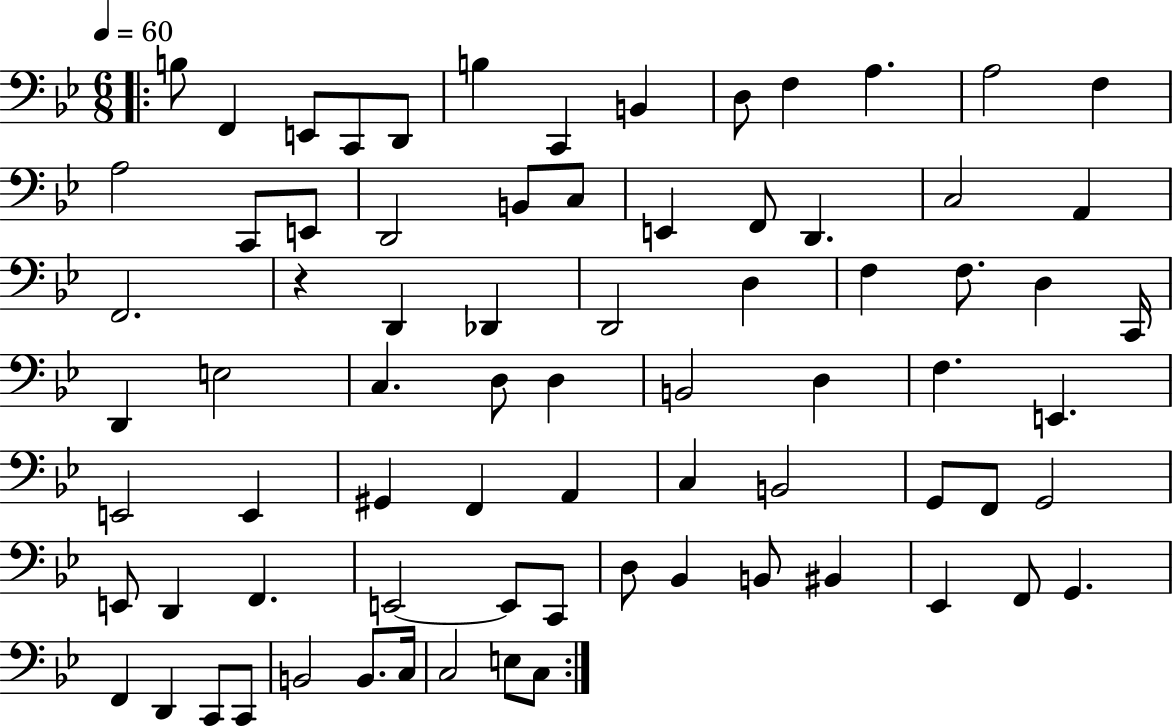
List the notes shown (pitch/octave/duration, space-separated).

B3/e F2/q E2/e C2/e D2/e B3/q C2/q B2/q D3/e F3/q A3/q. A3/h F3/q A3/h C2/e E2/e D2/h B2/e C3/e E2/q F2/e D2/q. C3/h A2/q F2/h. R/q D2/q Db2/q D2/h D3/q F3/q F3/e. D3/q C2/s D2/q E3/h C3/q. D3/e D3/q B2/h D3/q F3/q. E2/q. E2/h E2/q G#2/q F2/q A2/q C3/q B2/h G2/e F2/e G2/h E2/e D2/q F2/q. E2/h E2/e C2/e D3/e Bb2/q B2/e B#2/q Eb2/q F2/e G2/q. F2/q D2/q C2/e C2/e B2/h B2/e. C3/s C3/h E3/e C3/e